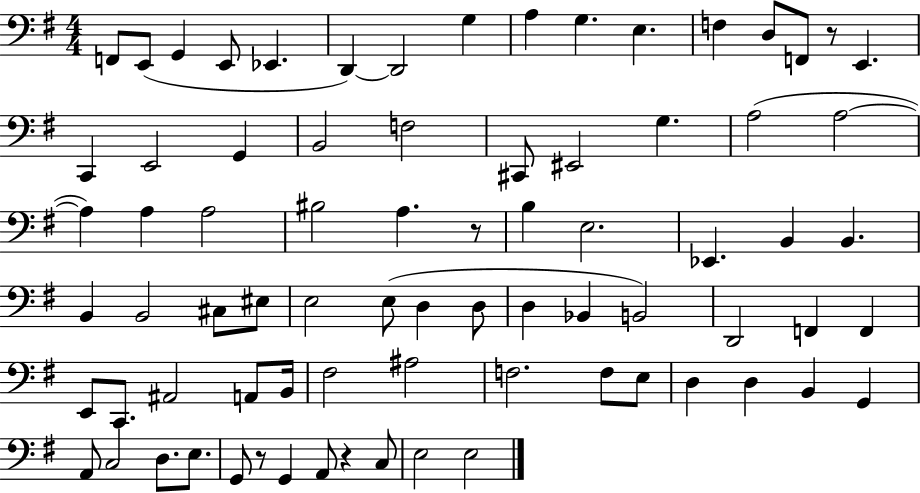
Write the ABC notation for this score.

X:1
T:
M:4/4
L:1/8
K:G clef=bass
=F,, (E,, G,,2 E,, _E,,3 | D,,2-) D,,4 G,2 | A,2 G,3 E,3 | =F,2 D, =F,, z E,,3 |
C,,2 E,,4 G,,2 | B,,4 =F,4 | ^C,, ^E,,4 G,3 | (A,4 A,4- |
A,2) A,2 A,4 | ^B,4 A,3 z | B,2 E,6 | _E,,3 B,,2 B,,3 |
B,,2 B,,4 ^C, ^E, | E,4 (E, D,2 D, | D,2 _B,,2 =B,,4) | D,,4 =F,,2 =F,,2 |
E,, C,,3/2 ^A,,4 =A,, B,,/2 | F,4 ^A,4 | =F,6 =F, E, | D,2 D,2 B,,2 G,,2 |
A,, C,4 D,3/2 E,3/2 | G,, z G,,2 A,, z2 C, | E,4 E,4 |]